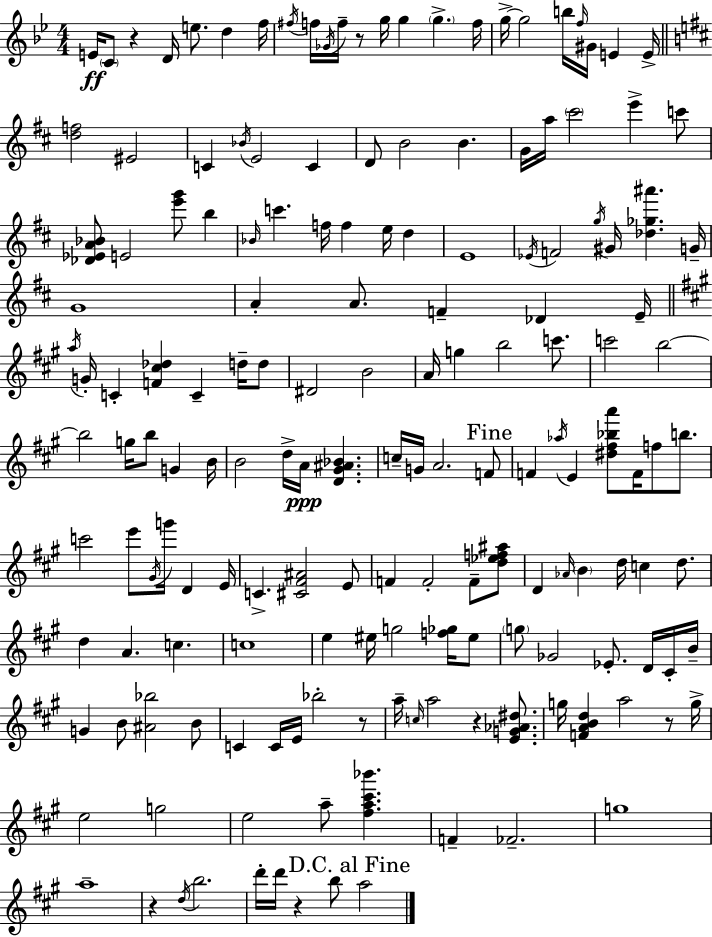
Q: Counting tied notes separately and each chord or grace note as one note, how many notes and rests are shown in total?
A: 165